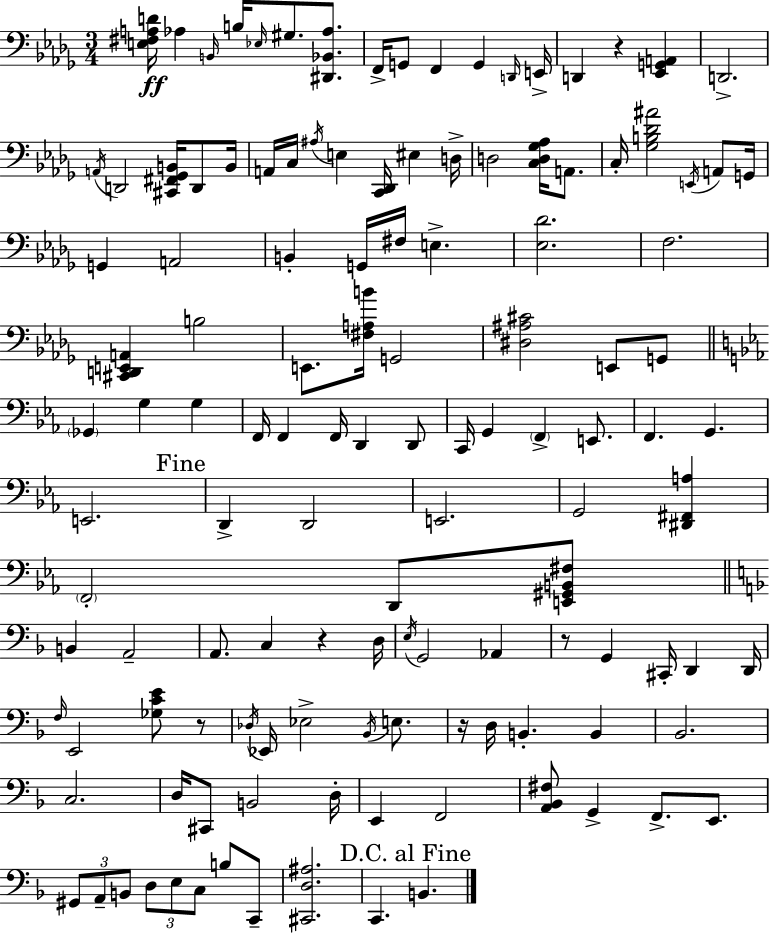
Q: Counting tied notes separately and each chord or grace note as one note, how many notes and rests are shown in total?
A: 126